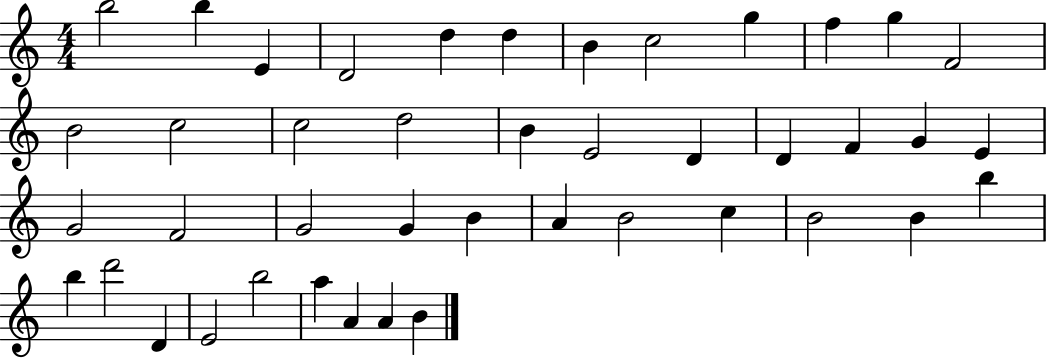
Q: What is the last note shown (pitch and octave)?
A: B4